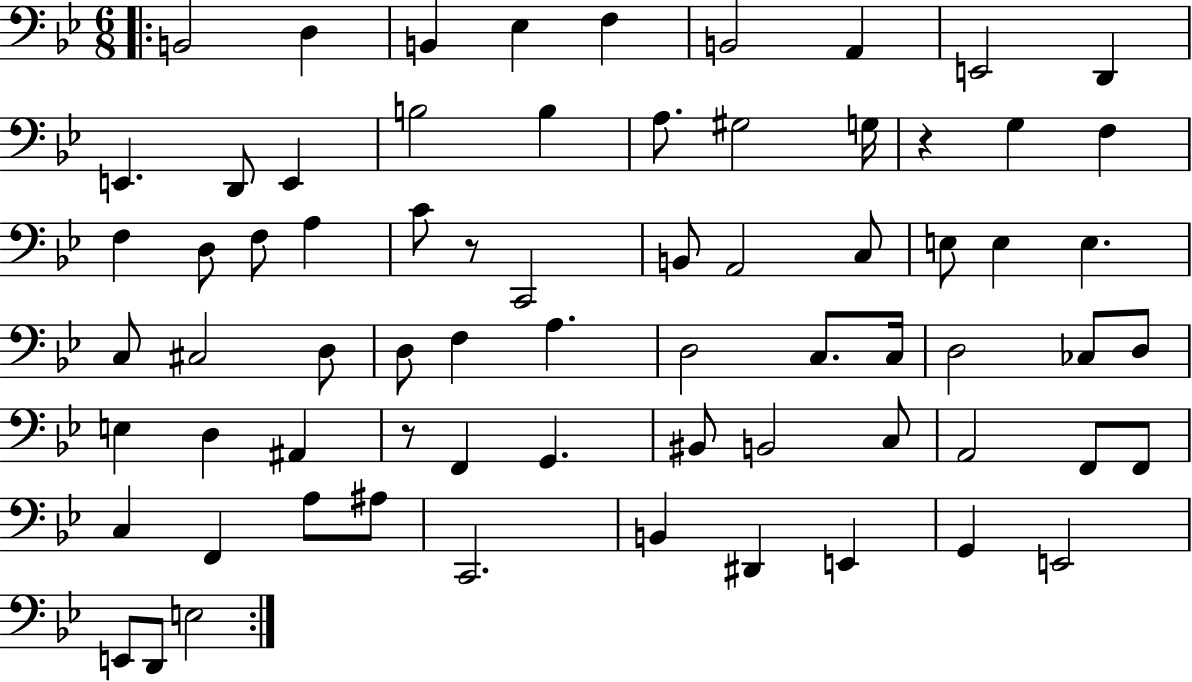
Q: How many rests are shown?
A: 3